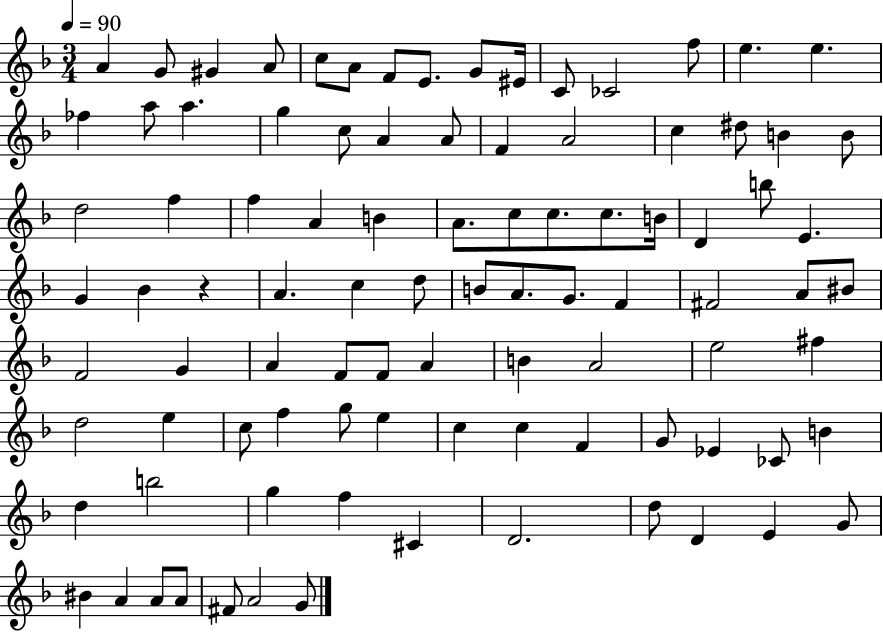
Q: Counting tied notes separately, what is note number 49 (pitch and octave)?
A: G4